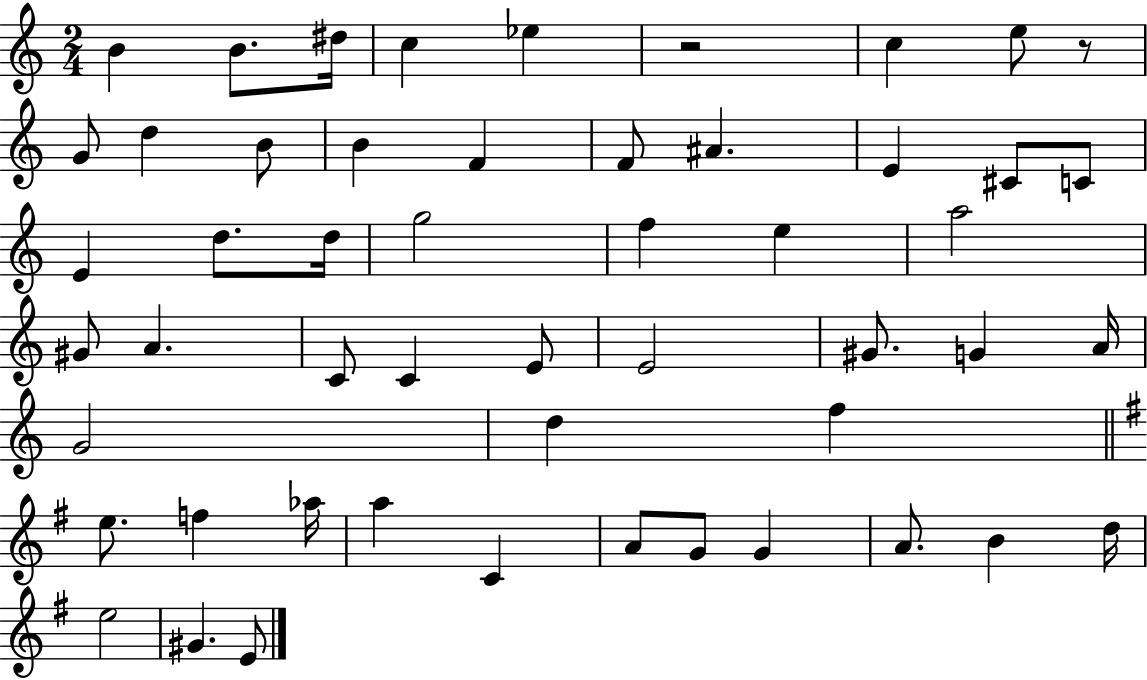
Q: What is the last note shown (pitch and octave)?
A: E4